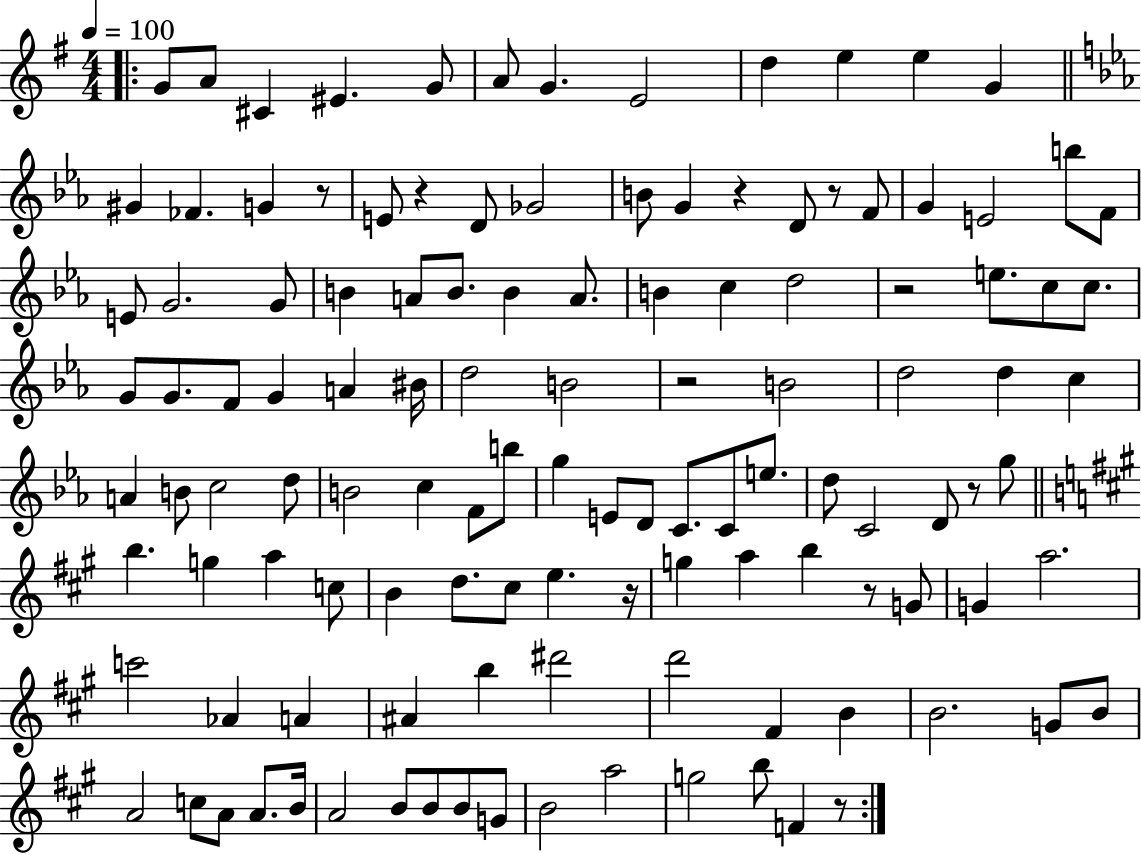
X:1
T:
M:4/4
L:1/8
Q:1/4=100
K:G
|: G A ^C2 ^E3 G | A G3 E4 | d2 e2 e2 G2 ||
K:Cm
^G2 _F3 =G2 z | =E z2 D _G4 | =B G2 z2 D z F | G2 =E4 =b F |
=E G6 G | =B2 =A =B3/2 =B2 =A3/2 | =B2 c2 d4 | z4 =e3/2 c c3/2 |
G G3/2 F G2 =A2 ^B/2 | d4 =B4 | z4 =B4 | d4 d2 c2 |
=A2 =B c4 d | =B4 c2 F =b | g2 =E D C3/2 C =e3/2 | d C4 D z g ||
K:A
b3 =g2 a2 =c | B2 d3/2 c e3 z/2 | =g2 a2 b2 z =G | =G2 a6 |
=c'4 _A2 =A2 | ^A2 b2 ^d'4 | d'4 F2 B2 | B6 =G B |
A4 =c A A3/2 B/2 | A4 B B B =G | B4 a4 | =g4 b =F2 z :|